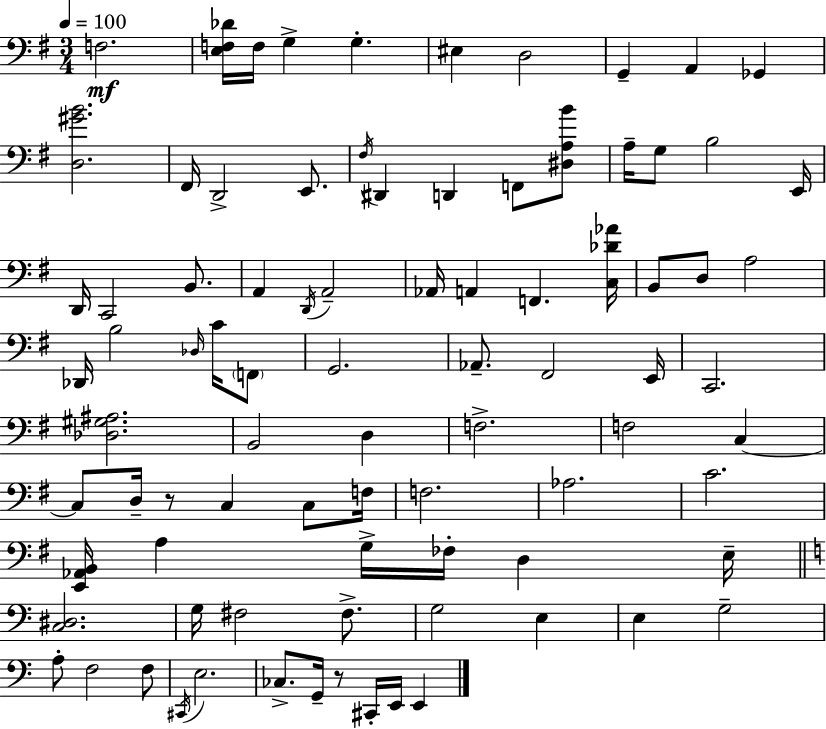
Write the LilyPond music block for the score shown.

{
  \clef bass
  \numericTimeSignature
  \time 3/4
  \key e \minor
  \tempo 4 = 100
  f2.\mf | <e f des'>16 f16 g4-> g4.-. | eis4 d2 | g,4-- a,4 ges,4 | \break <d gis' b'>2. | fis,16 d,2-> e,8. | \acciaccatura { fis16 } dis,4 d,4 f,8 <dis a b'>8 | a16-- g8 b2 e,16 | \break d,16 c,2 b,8. | a,4 \acciaccatura { d,16 } a,2-- | aes,16 a,4 f,4. <c des' aes'>16 | b,8 d8 a2 | \break des,16 b2 \grace { des16 } c'16 \parenthesize f,8 | g,2. | aes,8.-- fis,2 e,16 | c,2. | \break <des gis ais>2. | b,2 d4 | f2.-> | f2 c4~ | \break c8 d16-- r8 c4 c8 f16 | f2. | aes2. | c'2. | \break <e, aes, b,>16 a4 g16-> fes16-. d4 e16-- | \bar "||" \break \key a \minor <c dis>2. | g16 fis2 fis8.-> | g2 e4 | e4 g2-- | \break a8-. f2 f8 | \acciaccatura { cis,16 } e2. | ces8.-> g,16-- r8 cis,16-. e,16 e,4 | \bar "|."
}